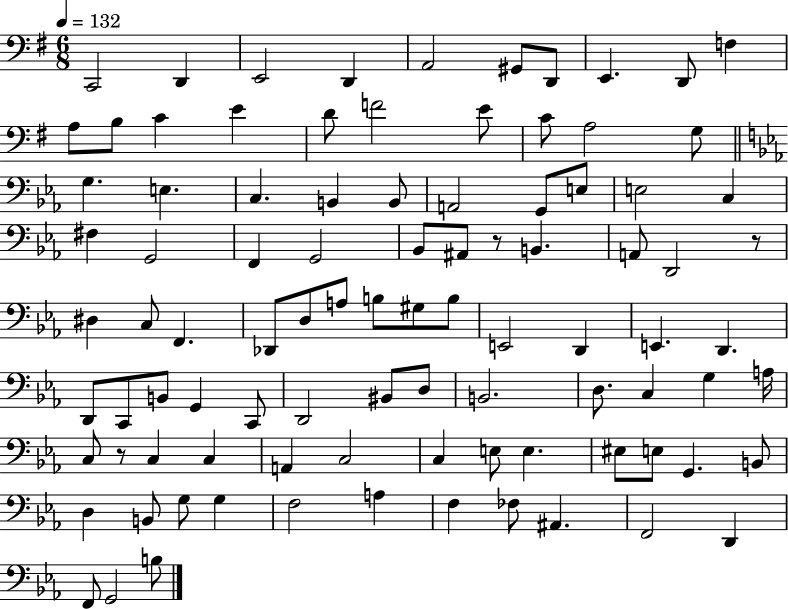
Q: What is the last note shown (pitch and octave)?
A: B3